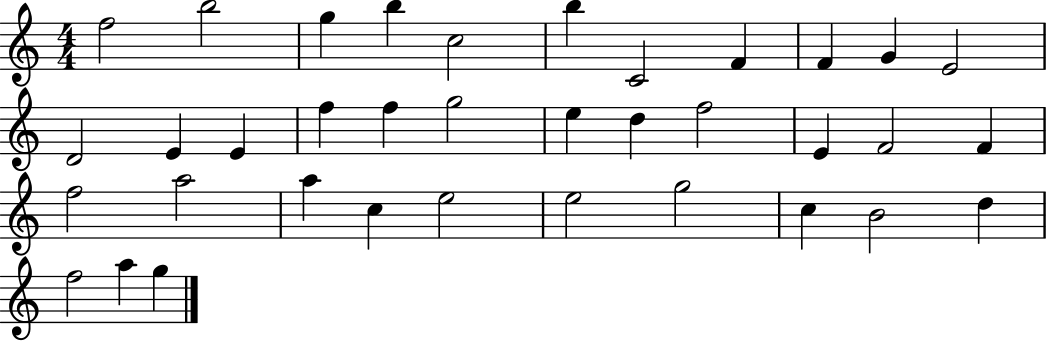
F5/h B5/h G5/q B5/q C5/h B5/q C4/h F4/q F4/q G4/q E4/h D4/h E4/q E4/q F5/q F5/q G5/h E5/q D5/q F5/h E4/q F4/h F4/q F5/h A5/h A5/q C5/q E5/h E5/h G5/h C5/q B4/h D5/q F5/h A5/q G5/q